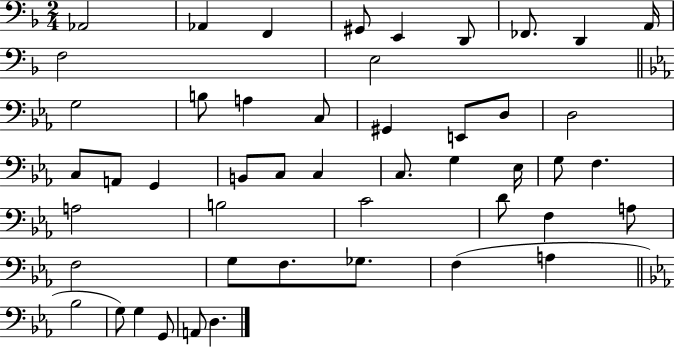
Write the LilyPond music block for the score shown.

{
  \clef bass
  \numericTimeSignature
  \time 2/4
  \key f \major
  aes,2 | aes,4 f,4 | gis,8 e,4 d,8 | fes,8. d,4 a,16 | \break f2 | e2 | \bar "||" \break \key ees \major g2 | b8 a4 c8 | gis,4 e,8 d8 | d2 | \break c8 a,8 g,4 | b,8 c8 c4 | c8. g4 ees16 | g8 f4. | \break a2 | b2 | c'2 | d'8 f4 a8 | \break f2 | g8 f8. ges8. | f4( a4 | \bar "||" \break \key ees \major bes2 | g8) g4 g,8 | a,8 d4. | \bar "|."
}